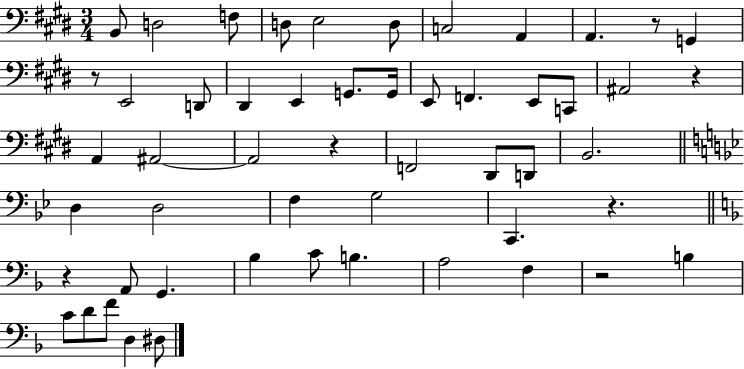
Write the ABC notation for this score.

X:1
T:
M:3/4
L:1/8
K:E clef=bass
B,, =D,4 =F, | =D, E,4 =D, | =C,4 A,,2 | A,,3 z =G,,2 |
z E,,4 =D,, | D,,2 E,,2 =G,,3/2 =G,,/2 | E,, =F,,3 E,, =C,, | ^A,,4 z2 |
A,,2 ^A,,4- | ^A,,4 z2 | =F,,4 D,, =D,, | B,,6 ||
K:Gm clef=bass
D,2 D,4 | F,2 G,4 | C,,3 z3 ||
K:F clef=bass
z2 A,, G,,3 | B,2 C =B,3 | A,4 F,2 | z4 =B,2 |
C D F D,2 ^D, |]